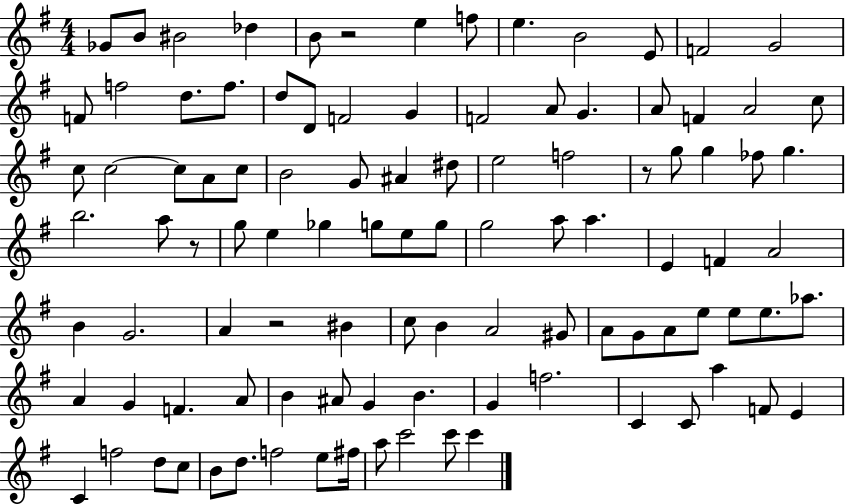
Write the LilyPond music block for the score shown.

{
  \clef treble
  \numericTimeSignature
  \time 4/4
  \key g \major
  ges'8 b'8 bis'2 des''4 | b'8 r2 e''4 f''8 | e''4. b'2 e'8 | f'2 g'2 | \break f'8 f''2 d''8. f''8. | d''8 d'8 f'2 g'4 | f'2 a'8 g'4. | a'8 f'4 a'2 c''8 | \break c''8 c''2~ c''8 a'8 c''8 | b'2 g'8 ais'4 dis''8 | e''2 f''2 | r8 g''8 g''4 fes''8 g''4. | \break b''2. a''8 r8 | g''8 e''4 ges''4 g''8 e''8 g''8 | g''2 a''8 a''4. | e'4 f'4 a'2 | \break b'4 g'2. | a'4 r2 bis'4 | c''8 b'4 a'2 gis'8 | a'8 g'8 a'8 e''8 e''8 e''8. aes''8. | \break a'4 g'4 f'4. a'8 | b'4 ais'8 g'4 b'4. | g'4 f''2. | c'4 c'8 a''4 f'8 e'4 | \break c'4 f''2 d''8 c''8 | b'8 d''8. f''2 e''8 fis''16 | a''8 c'''2 c'''8 c'''4 | \bar "|."
}